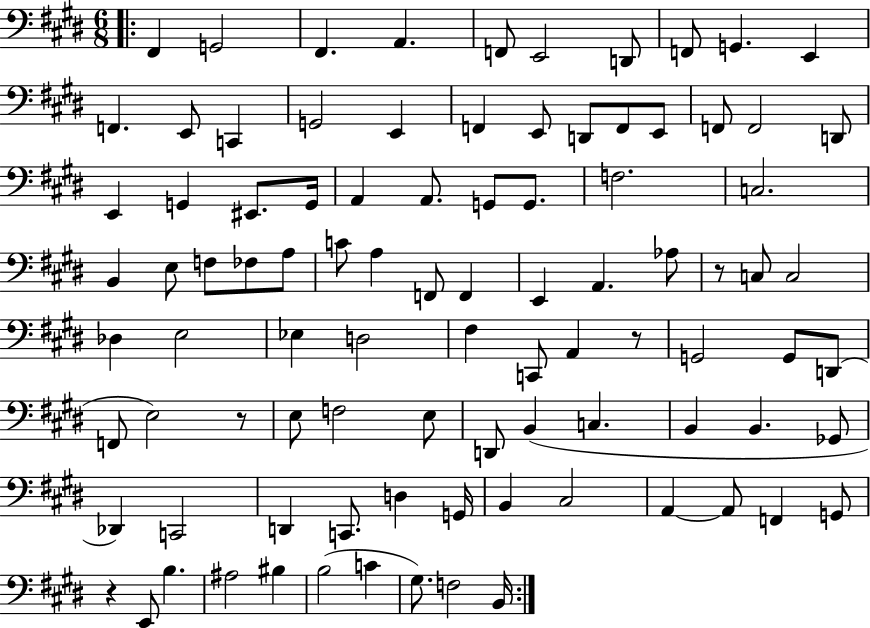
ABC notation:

X:1
T:
M:6/8
L:1/8
K:E clef=bass
|: F,,2 =G,,4 | F,,3 A,,3 | =F,, E,,4 =D,, | =F,, =G,,3 E,,2 |
=F,,3 E,, =C,,2 | =G,,4 E,,2 | =F,,2 E,, =D,, =F,, E,, | =F,, =F,,4 =D,, |
E,,2 =G,,2 ^E,,3/2 =G,,/2 | A,,2 A,,3/2 =G,, =G,,3/2 | =F,6 | =C,6 |
B,,2 E, =F, _F, A, | =C A,2 =F,, =F,,2 | E,,2 A,,3 _A, | z =C, =C,4 |
_D,2 E,4 | _E,2 =D,4 | F,2 =C,, A,,2 z | =G,,4 =G,, (=D,, |
=F,, E,4) z | E, =F,4 E, | =D,, (B,,2 =C,3 | B,,2 B,,3 _G,, |
_D,,2) =C,,4 | =D,,2 =C,,3/2 =D,2 =G,,/2 | B,,2 C,4 | A,,2- A,, =F,,2 =G,, |
z2 E,, B,3 | ^A,4 ^B,2 | (B,4 =C2 | G,3/2) =F,4 B,,/2 :|